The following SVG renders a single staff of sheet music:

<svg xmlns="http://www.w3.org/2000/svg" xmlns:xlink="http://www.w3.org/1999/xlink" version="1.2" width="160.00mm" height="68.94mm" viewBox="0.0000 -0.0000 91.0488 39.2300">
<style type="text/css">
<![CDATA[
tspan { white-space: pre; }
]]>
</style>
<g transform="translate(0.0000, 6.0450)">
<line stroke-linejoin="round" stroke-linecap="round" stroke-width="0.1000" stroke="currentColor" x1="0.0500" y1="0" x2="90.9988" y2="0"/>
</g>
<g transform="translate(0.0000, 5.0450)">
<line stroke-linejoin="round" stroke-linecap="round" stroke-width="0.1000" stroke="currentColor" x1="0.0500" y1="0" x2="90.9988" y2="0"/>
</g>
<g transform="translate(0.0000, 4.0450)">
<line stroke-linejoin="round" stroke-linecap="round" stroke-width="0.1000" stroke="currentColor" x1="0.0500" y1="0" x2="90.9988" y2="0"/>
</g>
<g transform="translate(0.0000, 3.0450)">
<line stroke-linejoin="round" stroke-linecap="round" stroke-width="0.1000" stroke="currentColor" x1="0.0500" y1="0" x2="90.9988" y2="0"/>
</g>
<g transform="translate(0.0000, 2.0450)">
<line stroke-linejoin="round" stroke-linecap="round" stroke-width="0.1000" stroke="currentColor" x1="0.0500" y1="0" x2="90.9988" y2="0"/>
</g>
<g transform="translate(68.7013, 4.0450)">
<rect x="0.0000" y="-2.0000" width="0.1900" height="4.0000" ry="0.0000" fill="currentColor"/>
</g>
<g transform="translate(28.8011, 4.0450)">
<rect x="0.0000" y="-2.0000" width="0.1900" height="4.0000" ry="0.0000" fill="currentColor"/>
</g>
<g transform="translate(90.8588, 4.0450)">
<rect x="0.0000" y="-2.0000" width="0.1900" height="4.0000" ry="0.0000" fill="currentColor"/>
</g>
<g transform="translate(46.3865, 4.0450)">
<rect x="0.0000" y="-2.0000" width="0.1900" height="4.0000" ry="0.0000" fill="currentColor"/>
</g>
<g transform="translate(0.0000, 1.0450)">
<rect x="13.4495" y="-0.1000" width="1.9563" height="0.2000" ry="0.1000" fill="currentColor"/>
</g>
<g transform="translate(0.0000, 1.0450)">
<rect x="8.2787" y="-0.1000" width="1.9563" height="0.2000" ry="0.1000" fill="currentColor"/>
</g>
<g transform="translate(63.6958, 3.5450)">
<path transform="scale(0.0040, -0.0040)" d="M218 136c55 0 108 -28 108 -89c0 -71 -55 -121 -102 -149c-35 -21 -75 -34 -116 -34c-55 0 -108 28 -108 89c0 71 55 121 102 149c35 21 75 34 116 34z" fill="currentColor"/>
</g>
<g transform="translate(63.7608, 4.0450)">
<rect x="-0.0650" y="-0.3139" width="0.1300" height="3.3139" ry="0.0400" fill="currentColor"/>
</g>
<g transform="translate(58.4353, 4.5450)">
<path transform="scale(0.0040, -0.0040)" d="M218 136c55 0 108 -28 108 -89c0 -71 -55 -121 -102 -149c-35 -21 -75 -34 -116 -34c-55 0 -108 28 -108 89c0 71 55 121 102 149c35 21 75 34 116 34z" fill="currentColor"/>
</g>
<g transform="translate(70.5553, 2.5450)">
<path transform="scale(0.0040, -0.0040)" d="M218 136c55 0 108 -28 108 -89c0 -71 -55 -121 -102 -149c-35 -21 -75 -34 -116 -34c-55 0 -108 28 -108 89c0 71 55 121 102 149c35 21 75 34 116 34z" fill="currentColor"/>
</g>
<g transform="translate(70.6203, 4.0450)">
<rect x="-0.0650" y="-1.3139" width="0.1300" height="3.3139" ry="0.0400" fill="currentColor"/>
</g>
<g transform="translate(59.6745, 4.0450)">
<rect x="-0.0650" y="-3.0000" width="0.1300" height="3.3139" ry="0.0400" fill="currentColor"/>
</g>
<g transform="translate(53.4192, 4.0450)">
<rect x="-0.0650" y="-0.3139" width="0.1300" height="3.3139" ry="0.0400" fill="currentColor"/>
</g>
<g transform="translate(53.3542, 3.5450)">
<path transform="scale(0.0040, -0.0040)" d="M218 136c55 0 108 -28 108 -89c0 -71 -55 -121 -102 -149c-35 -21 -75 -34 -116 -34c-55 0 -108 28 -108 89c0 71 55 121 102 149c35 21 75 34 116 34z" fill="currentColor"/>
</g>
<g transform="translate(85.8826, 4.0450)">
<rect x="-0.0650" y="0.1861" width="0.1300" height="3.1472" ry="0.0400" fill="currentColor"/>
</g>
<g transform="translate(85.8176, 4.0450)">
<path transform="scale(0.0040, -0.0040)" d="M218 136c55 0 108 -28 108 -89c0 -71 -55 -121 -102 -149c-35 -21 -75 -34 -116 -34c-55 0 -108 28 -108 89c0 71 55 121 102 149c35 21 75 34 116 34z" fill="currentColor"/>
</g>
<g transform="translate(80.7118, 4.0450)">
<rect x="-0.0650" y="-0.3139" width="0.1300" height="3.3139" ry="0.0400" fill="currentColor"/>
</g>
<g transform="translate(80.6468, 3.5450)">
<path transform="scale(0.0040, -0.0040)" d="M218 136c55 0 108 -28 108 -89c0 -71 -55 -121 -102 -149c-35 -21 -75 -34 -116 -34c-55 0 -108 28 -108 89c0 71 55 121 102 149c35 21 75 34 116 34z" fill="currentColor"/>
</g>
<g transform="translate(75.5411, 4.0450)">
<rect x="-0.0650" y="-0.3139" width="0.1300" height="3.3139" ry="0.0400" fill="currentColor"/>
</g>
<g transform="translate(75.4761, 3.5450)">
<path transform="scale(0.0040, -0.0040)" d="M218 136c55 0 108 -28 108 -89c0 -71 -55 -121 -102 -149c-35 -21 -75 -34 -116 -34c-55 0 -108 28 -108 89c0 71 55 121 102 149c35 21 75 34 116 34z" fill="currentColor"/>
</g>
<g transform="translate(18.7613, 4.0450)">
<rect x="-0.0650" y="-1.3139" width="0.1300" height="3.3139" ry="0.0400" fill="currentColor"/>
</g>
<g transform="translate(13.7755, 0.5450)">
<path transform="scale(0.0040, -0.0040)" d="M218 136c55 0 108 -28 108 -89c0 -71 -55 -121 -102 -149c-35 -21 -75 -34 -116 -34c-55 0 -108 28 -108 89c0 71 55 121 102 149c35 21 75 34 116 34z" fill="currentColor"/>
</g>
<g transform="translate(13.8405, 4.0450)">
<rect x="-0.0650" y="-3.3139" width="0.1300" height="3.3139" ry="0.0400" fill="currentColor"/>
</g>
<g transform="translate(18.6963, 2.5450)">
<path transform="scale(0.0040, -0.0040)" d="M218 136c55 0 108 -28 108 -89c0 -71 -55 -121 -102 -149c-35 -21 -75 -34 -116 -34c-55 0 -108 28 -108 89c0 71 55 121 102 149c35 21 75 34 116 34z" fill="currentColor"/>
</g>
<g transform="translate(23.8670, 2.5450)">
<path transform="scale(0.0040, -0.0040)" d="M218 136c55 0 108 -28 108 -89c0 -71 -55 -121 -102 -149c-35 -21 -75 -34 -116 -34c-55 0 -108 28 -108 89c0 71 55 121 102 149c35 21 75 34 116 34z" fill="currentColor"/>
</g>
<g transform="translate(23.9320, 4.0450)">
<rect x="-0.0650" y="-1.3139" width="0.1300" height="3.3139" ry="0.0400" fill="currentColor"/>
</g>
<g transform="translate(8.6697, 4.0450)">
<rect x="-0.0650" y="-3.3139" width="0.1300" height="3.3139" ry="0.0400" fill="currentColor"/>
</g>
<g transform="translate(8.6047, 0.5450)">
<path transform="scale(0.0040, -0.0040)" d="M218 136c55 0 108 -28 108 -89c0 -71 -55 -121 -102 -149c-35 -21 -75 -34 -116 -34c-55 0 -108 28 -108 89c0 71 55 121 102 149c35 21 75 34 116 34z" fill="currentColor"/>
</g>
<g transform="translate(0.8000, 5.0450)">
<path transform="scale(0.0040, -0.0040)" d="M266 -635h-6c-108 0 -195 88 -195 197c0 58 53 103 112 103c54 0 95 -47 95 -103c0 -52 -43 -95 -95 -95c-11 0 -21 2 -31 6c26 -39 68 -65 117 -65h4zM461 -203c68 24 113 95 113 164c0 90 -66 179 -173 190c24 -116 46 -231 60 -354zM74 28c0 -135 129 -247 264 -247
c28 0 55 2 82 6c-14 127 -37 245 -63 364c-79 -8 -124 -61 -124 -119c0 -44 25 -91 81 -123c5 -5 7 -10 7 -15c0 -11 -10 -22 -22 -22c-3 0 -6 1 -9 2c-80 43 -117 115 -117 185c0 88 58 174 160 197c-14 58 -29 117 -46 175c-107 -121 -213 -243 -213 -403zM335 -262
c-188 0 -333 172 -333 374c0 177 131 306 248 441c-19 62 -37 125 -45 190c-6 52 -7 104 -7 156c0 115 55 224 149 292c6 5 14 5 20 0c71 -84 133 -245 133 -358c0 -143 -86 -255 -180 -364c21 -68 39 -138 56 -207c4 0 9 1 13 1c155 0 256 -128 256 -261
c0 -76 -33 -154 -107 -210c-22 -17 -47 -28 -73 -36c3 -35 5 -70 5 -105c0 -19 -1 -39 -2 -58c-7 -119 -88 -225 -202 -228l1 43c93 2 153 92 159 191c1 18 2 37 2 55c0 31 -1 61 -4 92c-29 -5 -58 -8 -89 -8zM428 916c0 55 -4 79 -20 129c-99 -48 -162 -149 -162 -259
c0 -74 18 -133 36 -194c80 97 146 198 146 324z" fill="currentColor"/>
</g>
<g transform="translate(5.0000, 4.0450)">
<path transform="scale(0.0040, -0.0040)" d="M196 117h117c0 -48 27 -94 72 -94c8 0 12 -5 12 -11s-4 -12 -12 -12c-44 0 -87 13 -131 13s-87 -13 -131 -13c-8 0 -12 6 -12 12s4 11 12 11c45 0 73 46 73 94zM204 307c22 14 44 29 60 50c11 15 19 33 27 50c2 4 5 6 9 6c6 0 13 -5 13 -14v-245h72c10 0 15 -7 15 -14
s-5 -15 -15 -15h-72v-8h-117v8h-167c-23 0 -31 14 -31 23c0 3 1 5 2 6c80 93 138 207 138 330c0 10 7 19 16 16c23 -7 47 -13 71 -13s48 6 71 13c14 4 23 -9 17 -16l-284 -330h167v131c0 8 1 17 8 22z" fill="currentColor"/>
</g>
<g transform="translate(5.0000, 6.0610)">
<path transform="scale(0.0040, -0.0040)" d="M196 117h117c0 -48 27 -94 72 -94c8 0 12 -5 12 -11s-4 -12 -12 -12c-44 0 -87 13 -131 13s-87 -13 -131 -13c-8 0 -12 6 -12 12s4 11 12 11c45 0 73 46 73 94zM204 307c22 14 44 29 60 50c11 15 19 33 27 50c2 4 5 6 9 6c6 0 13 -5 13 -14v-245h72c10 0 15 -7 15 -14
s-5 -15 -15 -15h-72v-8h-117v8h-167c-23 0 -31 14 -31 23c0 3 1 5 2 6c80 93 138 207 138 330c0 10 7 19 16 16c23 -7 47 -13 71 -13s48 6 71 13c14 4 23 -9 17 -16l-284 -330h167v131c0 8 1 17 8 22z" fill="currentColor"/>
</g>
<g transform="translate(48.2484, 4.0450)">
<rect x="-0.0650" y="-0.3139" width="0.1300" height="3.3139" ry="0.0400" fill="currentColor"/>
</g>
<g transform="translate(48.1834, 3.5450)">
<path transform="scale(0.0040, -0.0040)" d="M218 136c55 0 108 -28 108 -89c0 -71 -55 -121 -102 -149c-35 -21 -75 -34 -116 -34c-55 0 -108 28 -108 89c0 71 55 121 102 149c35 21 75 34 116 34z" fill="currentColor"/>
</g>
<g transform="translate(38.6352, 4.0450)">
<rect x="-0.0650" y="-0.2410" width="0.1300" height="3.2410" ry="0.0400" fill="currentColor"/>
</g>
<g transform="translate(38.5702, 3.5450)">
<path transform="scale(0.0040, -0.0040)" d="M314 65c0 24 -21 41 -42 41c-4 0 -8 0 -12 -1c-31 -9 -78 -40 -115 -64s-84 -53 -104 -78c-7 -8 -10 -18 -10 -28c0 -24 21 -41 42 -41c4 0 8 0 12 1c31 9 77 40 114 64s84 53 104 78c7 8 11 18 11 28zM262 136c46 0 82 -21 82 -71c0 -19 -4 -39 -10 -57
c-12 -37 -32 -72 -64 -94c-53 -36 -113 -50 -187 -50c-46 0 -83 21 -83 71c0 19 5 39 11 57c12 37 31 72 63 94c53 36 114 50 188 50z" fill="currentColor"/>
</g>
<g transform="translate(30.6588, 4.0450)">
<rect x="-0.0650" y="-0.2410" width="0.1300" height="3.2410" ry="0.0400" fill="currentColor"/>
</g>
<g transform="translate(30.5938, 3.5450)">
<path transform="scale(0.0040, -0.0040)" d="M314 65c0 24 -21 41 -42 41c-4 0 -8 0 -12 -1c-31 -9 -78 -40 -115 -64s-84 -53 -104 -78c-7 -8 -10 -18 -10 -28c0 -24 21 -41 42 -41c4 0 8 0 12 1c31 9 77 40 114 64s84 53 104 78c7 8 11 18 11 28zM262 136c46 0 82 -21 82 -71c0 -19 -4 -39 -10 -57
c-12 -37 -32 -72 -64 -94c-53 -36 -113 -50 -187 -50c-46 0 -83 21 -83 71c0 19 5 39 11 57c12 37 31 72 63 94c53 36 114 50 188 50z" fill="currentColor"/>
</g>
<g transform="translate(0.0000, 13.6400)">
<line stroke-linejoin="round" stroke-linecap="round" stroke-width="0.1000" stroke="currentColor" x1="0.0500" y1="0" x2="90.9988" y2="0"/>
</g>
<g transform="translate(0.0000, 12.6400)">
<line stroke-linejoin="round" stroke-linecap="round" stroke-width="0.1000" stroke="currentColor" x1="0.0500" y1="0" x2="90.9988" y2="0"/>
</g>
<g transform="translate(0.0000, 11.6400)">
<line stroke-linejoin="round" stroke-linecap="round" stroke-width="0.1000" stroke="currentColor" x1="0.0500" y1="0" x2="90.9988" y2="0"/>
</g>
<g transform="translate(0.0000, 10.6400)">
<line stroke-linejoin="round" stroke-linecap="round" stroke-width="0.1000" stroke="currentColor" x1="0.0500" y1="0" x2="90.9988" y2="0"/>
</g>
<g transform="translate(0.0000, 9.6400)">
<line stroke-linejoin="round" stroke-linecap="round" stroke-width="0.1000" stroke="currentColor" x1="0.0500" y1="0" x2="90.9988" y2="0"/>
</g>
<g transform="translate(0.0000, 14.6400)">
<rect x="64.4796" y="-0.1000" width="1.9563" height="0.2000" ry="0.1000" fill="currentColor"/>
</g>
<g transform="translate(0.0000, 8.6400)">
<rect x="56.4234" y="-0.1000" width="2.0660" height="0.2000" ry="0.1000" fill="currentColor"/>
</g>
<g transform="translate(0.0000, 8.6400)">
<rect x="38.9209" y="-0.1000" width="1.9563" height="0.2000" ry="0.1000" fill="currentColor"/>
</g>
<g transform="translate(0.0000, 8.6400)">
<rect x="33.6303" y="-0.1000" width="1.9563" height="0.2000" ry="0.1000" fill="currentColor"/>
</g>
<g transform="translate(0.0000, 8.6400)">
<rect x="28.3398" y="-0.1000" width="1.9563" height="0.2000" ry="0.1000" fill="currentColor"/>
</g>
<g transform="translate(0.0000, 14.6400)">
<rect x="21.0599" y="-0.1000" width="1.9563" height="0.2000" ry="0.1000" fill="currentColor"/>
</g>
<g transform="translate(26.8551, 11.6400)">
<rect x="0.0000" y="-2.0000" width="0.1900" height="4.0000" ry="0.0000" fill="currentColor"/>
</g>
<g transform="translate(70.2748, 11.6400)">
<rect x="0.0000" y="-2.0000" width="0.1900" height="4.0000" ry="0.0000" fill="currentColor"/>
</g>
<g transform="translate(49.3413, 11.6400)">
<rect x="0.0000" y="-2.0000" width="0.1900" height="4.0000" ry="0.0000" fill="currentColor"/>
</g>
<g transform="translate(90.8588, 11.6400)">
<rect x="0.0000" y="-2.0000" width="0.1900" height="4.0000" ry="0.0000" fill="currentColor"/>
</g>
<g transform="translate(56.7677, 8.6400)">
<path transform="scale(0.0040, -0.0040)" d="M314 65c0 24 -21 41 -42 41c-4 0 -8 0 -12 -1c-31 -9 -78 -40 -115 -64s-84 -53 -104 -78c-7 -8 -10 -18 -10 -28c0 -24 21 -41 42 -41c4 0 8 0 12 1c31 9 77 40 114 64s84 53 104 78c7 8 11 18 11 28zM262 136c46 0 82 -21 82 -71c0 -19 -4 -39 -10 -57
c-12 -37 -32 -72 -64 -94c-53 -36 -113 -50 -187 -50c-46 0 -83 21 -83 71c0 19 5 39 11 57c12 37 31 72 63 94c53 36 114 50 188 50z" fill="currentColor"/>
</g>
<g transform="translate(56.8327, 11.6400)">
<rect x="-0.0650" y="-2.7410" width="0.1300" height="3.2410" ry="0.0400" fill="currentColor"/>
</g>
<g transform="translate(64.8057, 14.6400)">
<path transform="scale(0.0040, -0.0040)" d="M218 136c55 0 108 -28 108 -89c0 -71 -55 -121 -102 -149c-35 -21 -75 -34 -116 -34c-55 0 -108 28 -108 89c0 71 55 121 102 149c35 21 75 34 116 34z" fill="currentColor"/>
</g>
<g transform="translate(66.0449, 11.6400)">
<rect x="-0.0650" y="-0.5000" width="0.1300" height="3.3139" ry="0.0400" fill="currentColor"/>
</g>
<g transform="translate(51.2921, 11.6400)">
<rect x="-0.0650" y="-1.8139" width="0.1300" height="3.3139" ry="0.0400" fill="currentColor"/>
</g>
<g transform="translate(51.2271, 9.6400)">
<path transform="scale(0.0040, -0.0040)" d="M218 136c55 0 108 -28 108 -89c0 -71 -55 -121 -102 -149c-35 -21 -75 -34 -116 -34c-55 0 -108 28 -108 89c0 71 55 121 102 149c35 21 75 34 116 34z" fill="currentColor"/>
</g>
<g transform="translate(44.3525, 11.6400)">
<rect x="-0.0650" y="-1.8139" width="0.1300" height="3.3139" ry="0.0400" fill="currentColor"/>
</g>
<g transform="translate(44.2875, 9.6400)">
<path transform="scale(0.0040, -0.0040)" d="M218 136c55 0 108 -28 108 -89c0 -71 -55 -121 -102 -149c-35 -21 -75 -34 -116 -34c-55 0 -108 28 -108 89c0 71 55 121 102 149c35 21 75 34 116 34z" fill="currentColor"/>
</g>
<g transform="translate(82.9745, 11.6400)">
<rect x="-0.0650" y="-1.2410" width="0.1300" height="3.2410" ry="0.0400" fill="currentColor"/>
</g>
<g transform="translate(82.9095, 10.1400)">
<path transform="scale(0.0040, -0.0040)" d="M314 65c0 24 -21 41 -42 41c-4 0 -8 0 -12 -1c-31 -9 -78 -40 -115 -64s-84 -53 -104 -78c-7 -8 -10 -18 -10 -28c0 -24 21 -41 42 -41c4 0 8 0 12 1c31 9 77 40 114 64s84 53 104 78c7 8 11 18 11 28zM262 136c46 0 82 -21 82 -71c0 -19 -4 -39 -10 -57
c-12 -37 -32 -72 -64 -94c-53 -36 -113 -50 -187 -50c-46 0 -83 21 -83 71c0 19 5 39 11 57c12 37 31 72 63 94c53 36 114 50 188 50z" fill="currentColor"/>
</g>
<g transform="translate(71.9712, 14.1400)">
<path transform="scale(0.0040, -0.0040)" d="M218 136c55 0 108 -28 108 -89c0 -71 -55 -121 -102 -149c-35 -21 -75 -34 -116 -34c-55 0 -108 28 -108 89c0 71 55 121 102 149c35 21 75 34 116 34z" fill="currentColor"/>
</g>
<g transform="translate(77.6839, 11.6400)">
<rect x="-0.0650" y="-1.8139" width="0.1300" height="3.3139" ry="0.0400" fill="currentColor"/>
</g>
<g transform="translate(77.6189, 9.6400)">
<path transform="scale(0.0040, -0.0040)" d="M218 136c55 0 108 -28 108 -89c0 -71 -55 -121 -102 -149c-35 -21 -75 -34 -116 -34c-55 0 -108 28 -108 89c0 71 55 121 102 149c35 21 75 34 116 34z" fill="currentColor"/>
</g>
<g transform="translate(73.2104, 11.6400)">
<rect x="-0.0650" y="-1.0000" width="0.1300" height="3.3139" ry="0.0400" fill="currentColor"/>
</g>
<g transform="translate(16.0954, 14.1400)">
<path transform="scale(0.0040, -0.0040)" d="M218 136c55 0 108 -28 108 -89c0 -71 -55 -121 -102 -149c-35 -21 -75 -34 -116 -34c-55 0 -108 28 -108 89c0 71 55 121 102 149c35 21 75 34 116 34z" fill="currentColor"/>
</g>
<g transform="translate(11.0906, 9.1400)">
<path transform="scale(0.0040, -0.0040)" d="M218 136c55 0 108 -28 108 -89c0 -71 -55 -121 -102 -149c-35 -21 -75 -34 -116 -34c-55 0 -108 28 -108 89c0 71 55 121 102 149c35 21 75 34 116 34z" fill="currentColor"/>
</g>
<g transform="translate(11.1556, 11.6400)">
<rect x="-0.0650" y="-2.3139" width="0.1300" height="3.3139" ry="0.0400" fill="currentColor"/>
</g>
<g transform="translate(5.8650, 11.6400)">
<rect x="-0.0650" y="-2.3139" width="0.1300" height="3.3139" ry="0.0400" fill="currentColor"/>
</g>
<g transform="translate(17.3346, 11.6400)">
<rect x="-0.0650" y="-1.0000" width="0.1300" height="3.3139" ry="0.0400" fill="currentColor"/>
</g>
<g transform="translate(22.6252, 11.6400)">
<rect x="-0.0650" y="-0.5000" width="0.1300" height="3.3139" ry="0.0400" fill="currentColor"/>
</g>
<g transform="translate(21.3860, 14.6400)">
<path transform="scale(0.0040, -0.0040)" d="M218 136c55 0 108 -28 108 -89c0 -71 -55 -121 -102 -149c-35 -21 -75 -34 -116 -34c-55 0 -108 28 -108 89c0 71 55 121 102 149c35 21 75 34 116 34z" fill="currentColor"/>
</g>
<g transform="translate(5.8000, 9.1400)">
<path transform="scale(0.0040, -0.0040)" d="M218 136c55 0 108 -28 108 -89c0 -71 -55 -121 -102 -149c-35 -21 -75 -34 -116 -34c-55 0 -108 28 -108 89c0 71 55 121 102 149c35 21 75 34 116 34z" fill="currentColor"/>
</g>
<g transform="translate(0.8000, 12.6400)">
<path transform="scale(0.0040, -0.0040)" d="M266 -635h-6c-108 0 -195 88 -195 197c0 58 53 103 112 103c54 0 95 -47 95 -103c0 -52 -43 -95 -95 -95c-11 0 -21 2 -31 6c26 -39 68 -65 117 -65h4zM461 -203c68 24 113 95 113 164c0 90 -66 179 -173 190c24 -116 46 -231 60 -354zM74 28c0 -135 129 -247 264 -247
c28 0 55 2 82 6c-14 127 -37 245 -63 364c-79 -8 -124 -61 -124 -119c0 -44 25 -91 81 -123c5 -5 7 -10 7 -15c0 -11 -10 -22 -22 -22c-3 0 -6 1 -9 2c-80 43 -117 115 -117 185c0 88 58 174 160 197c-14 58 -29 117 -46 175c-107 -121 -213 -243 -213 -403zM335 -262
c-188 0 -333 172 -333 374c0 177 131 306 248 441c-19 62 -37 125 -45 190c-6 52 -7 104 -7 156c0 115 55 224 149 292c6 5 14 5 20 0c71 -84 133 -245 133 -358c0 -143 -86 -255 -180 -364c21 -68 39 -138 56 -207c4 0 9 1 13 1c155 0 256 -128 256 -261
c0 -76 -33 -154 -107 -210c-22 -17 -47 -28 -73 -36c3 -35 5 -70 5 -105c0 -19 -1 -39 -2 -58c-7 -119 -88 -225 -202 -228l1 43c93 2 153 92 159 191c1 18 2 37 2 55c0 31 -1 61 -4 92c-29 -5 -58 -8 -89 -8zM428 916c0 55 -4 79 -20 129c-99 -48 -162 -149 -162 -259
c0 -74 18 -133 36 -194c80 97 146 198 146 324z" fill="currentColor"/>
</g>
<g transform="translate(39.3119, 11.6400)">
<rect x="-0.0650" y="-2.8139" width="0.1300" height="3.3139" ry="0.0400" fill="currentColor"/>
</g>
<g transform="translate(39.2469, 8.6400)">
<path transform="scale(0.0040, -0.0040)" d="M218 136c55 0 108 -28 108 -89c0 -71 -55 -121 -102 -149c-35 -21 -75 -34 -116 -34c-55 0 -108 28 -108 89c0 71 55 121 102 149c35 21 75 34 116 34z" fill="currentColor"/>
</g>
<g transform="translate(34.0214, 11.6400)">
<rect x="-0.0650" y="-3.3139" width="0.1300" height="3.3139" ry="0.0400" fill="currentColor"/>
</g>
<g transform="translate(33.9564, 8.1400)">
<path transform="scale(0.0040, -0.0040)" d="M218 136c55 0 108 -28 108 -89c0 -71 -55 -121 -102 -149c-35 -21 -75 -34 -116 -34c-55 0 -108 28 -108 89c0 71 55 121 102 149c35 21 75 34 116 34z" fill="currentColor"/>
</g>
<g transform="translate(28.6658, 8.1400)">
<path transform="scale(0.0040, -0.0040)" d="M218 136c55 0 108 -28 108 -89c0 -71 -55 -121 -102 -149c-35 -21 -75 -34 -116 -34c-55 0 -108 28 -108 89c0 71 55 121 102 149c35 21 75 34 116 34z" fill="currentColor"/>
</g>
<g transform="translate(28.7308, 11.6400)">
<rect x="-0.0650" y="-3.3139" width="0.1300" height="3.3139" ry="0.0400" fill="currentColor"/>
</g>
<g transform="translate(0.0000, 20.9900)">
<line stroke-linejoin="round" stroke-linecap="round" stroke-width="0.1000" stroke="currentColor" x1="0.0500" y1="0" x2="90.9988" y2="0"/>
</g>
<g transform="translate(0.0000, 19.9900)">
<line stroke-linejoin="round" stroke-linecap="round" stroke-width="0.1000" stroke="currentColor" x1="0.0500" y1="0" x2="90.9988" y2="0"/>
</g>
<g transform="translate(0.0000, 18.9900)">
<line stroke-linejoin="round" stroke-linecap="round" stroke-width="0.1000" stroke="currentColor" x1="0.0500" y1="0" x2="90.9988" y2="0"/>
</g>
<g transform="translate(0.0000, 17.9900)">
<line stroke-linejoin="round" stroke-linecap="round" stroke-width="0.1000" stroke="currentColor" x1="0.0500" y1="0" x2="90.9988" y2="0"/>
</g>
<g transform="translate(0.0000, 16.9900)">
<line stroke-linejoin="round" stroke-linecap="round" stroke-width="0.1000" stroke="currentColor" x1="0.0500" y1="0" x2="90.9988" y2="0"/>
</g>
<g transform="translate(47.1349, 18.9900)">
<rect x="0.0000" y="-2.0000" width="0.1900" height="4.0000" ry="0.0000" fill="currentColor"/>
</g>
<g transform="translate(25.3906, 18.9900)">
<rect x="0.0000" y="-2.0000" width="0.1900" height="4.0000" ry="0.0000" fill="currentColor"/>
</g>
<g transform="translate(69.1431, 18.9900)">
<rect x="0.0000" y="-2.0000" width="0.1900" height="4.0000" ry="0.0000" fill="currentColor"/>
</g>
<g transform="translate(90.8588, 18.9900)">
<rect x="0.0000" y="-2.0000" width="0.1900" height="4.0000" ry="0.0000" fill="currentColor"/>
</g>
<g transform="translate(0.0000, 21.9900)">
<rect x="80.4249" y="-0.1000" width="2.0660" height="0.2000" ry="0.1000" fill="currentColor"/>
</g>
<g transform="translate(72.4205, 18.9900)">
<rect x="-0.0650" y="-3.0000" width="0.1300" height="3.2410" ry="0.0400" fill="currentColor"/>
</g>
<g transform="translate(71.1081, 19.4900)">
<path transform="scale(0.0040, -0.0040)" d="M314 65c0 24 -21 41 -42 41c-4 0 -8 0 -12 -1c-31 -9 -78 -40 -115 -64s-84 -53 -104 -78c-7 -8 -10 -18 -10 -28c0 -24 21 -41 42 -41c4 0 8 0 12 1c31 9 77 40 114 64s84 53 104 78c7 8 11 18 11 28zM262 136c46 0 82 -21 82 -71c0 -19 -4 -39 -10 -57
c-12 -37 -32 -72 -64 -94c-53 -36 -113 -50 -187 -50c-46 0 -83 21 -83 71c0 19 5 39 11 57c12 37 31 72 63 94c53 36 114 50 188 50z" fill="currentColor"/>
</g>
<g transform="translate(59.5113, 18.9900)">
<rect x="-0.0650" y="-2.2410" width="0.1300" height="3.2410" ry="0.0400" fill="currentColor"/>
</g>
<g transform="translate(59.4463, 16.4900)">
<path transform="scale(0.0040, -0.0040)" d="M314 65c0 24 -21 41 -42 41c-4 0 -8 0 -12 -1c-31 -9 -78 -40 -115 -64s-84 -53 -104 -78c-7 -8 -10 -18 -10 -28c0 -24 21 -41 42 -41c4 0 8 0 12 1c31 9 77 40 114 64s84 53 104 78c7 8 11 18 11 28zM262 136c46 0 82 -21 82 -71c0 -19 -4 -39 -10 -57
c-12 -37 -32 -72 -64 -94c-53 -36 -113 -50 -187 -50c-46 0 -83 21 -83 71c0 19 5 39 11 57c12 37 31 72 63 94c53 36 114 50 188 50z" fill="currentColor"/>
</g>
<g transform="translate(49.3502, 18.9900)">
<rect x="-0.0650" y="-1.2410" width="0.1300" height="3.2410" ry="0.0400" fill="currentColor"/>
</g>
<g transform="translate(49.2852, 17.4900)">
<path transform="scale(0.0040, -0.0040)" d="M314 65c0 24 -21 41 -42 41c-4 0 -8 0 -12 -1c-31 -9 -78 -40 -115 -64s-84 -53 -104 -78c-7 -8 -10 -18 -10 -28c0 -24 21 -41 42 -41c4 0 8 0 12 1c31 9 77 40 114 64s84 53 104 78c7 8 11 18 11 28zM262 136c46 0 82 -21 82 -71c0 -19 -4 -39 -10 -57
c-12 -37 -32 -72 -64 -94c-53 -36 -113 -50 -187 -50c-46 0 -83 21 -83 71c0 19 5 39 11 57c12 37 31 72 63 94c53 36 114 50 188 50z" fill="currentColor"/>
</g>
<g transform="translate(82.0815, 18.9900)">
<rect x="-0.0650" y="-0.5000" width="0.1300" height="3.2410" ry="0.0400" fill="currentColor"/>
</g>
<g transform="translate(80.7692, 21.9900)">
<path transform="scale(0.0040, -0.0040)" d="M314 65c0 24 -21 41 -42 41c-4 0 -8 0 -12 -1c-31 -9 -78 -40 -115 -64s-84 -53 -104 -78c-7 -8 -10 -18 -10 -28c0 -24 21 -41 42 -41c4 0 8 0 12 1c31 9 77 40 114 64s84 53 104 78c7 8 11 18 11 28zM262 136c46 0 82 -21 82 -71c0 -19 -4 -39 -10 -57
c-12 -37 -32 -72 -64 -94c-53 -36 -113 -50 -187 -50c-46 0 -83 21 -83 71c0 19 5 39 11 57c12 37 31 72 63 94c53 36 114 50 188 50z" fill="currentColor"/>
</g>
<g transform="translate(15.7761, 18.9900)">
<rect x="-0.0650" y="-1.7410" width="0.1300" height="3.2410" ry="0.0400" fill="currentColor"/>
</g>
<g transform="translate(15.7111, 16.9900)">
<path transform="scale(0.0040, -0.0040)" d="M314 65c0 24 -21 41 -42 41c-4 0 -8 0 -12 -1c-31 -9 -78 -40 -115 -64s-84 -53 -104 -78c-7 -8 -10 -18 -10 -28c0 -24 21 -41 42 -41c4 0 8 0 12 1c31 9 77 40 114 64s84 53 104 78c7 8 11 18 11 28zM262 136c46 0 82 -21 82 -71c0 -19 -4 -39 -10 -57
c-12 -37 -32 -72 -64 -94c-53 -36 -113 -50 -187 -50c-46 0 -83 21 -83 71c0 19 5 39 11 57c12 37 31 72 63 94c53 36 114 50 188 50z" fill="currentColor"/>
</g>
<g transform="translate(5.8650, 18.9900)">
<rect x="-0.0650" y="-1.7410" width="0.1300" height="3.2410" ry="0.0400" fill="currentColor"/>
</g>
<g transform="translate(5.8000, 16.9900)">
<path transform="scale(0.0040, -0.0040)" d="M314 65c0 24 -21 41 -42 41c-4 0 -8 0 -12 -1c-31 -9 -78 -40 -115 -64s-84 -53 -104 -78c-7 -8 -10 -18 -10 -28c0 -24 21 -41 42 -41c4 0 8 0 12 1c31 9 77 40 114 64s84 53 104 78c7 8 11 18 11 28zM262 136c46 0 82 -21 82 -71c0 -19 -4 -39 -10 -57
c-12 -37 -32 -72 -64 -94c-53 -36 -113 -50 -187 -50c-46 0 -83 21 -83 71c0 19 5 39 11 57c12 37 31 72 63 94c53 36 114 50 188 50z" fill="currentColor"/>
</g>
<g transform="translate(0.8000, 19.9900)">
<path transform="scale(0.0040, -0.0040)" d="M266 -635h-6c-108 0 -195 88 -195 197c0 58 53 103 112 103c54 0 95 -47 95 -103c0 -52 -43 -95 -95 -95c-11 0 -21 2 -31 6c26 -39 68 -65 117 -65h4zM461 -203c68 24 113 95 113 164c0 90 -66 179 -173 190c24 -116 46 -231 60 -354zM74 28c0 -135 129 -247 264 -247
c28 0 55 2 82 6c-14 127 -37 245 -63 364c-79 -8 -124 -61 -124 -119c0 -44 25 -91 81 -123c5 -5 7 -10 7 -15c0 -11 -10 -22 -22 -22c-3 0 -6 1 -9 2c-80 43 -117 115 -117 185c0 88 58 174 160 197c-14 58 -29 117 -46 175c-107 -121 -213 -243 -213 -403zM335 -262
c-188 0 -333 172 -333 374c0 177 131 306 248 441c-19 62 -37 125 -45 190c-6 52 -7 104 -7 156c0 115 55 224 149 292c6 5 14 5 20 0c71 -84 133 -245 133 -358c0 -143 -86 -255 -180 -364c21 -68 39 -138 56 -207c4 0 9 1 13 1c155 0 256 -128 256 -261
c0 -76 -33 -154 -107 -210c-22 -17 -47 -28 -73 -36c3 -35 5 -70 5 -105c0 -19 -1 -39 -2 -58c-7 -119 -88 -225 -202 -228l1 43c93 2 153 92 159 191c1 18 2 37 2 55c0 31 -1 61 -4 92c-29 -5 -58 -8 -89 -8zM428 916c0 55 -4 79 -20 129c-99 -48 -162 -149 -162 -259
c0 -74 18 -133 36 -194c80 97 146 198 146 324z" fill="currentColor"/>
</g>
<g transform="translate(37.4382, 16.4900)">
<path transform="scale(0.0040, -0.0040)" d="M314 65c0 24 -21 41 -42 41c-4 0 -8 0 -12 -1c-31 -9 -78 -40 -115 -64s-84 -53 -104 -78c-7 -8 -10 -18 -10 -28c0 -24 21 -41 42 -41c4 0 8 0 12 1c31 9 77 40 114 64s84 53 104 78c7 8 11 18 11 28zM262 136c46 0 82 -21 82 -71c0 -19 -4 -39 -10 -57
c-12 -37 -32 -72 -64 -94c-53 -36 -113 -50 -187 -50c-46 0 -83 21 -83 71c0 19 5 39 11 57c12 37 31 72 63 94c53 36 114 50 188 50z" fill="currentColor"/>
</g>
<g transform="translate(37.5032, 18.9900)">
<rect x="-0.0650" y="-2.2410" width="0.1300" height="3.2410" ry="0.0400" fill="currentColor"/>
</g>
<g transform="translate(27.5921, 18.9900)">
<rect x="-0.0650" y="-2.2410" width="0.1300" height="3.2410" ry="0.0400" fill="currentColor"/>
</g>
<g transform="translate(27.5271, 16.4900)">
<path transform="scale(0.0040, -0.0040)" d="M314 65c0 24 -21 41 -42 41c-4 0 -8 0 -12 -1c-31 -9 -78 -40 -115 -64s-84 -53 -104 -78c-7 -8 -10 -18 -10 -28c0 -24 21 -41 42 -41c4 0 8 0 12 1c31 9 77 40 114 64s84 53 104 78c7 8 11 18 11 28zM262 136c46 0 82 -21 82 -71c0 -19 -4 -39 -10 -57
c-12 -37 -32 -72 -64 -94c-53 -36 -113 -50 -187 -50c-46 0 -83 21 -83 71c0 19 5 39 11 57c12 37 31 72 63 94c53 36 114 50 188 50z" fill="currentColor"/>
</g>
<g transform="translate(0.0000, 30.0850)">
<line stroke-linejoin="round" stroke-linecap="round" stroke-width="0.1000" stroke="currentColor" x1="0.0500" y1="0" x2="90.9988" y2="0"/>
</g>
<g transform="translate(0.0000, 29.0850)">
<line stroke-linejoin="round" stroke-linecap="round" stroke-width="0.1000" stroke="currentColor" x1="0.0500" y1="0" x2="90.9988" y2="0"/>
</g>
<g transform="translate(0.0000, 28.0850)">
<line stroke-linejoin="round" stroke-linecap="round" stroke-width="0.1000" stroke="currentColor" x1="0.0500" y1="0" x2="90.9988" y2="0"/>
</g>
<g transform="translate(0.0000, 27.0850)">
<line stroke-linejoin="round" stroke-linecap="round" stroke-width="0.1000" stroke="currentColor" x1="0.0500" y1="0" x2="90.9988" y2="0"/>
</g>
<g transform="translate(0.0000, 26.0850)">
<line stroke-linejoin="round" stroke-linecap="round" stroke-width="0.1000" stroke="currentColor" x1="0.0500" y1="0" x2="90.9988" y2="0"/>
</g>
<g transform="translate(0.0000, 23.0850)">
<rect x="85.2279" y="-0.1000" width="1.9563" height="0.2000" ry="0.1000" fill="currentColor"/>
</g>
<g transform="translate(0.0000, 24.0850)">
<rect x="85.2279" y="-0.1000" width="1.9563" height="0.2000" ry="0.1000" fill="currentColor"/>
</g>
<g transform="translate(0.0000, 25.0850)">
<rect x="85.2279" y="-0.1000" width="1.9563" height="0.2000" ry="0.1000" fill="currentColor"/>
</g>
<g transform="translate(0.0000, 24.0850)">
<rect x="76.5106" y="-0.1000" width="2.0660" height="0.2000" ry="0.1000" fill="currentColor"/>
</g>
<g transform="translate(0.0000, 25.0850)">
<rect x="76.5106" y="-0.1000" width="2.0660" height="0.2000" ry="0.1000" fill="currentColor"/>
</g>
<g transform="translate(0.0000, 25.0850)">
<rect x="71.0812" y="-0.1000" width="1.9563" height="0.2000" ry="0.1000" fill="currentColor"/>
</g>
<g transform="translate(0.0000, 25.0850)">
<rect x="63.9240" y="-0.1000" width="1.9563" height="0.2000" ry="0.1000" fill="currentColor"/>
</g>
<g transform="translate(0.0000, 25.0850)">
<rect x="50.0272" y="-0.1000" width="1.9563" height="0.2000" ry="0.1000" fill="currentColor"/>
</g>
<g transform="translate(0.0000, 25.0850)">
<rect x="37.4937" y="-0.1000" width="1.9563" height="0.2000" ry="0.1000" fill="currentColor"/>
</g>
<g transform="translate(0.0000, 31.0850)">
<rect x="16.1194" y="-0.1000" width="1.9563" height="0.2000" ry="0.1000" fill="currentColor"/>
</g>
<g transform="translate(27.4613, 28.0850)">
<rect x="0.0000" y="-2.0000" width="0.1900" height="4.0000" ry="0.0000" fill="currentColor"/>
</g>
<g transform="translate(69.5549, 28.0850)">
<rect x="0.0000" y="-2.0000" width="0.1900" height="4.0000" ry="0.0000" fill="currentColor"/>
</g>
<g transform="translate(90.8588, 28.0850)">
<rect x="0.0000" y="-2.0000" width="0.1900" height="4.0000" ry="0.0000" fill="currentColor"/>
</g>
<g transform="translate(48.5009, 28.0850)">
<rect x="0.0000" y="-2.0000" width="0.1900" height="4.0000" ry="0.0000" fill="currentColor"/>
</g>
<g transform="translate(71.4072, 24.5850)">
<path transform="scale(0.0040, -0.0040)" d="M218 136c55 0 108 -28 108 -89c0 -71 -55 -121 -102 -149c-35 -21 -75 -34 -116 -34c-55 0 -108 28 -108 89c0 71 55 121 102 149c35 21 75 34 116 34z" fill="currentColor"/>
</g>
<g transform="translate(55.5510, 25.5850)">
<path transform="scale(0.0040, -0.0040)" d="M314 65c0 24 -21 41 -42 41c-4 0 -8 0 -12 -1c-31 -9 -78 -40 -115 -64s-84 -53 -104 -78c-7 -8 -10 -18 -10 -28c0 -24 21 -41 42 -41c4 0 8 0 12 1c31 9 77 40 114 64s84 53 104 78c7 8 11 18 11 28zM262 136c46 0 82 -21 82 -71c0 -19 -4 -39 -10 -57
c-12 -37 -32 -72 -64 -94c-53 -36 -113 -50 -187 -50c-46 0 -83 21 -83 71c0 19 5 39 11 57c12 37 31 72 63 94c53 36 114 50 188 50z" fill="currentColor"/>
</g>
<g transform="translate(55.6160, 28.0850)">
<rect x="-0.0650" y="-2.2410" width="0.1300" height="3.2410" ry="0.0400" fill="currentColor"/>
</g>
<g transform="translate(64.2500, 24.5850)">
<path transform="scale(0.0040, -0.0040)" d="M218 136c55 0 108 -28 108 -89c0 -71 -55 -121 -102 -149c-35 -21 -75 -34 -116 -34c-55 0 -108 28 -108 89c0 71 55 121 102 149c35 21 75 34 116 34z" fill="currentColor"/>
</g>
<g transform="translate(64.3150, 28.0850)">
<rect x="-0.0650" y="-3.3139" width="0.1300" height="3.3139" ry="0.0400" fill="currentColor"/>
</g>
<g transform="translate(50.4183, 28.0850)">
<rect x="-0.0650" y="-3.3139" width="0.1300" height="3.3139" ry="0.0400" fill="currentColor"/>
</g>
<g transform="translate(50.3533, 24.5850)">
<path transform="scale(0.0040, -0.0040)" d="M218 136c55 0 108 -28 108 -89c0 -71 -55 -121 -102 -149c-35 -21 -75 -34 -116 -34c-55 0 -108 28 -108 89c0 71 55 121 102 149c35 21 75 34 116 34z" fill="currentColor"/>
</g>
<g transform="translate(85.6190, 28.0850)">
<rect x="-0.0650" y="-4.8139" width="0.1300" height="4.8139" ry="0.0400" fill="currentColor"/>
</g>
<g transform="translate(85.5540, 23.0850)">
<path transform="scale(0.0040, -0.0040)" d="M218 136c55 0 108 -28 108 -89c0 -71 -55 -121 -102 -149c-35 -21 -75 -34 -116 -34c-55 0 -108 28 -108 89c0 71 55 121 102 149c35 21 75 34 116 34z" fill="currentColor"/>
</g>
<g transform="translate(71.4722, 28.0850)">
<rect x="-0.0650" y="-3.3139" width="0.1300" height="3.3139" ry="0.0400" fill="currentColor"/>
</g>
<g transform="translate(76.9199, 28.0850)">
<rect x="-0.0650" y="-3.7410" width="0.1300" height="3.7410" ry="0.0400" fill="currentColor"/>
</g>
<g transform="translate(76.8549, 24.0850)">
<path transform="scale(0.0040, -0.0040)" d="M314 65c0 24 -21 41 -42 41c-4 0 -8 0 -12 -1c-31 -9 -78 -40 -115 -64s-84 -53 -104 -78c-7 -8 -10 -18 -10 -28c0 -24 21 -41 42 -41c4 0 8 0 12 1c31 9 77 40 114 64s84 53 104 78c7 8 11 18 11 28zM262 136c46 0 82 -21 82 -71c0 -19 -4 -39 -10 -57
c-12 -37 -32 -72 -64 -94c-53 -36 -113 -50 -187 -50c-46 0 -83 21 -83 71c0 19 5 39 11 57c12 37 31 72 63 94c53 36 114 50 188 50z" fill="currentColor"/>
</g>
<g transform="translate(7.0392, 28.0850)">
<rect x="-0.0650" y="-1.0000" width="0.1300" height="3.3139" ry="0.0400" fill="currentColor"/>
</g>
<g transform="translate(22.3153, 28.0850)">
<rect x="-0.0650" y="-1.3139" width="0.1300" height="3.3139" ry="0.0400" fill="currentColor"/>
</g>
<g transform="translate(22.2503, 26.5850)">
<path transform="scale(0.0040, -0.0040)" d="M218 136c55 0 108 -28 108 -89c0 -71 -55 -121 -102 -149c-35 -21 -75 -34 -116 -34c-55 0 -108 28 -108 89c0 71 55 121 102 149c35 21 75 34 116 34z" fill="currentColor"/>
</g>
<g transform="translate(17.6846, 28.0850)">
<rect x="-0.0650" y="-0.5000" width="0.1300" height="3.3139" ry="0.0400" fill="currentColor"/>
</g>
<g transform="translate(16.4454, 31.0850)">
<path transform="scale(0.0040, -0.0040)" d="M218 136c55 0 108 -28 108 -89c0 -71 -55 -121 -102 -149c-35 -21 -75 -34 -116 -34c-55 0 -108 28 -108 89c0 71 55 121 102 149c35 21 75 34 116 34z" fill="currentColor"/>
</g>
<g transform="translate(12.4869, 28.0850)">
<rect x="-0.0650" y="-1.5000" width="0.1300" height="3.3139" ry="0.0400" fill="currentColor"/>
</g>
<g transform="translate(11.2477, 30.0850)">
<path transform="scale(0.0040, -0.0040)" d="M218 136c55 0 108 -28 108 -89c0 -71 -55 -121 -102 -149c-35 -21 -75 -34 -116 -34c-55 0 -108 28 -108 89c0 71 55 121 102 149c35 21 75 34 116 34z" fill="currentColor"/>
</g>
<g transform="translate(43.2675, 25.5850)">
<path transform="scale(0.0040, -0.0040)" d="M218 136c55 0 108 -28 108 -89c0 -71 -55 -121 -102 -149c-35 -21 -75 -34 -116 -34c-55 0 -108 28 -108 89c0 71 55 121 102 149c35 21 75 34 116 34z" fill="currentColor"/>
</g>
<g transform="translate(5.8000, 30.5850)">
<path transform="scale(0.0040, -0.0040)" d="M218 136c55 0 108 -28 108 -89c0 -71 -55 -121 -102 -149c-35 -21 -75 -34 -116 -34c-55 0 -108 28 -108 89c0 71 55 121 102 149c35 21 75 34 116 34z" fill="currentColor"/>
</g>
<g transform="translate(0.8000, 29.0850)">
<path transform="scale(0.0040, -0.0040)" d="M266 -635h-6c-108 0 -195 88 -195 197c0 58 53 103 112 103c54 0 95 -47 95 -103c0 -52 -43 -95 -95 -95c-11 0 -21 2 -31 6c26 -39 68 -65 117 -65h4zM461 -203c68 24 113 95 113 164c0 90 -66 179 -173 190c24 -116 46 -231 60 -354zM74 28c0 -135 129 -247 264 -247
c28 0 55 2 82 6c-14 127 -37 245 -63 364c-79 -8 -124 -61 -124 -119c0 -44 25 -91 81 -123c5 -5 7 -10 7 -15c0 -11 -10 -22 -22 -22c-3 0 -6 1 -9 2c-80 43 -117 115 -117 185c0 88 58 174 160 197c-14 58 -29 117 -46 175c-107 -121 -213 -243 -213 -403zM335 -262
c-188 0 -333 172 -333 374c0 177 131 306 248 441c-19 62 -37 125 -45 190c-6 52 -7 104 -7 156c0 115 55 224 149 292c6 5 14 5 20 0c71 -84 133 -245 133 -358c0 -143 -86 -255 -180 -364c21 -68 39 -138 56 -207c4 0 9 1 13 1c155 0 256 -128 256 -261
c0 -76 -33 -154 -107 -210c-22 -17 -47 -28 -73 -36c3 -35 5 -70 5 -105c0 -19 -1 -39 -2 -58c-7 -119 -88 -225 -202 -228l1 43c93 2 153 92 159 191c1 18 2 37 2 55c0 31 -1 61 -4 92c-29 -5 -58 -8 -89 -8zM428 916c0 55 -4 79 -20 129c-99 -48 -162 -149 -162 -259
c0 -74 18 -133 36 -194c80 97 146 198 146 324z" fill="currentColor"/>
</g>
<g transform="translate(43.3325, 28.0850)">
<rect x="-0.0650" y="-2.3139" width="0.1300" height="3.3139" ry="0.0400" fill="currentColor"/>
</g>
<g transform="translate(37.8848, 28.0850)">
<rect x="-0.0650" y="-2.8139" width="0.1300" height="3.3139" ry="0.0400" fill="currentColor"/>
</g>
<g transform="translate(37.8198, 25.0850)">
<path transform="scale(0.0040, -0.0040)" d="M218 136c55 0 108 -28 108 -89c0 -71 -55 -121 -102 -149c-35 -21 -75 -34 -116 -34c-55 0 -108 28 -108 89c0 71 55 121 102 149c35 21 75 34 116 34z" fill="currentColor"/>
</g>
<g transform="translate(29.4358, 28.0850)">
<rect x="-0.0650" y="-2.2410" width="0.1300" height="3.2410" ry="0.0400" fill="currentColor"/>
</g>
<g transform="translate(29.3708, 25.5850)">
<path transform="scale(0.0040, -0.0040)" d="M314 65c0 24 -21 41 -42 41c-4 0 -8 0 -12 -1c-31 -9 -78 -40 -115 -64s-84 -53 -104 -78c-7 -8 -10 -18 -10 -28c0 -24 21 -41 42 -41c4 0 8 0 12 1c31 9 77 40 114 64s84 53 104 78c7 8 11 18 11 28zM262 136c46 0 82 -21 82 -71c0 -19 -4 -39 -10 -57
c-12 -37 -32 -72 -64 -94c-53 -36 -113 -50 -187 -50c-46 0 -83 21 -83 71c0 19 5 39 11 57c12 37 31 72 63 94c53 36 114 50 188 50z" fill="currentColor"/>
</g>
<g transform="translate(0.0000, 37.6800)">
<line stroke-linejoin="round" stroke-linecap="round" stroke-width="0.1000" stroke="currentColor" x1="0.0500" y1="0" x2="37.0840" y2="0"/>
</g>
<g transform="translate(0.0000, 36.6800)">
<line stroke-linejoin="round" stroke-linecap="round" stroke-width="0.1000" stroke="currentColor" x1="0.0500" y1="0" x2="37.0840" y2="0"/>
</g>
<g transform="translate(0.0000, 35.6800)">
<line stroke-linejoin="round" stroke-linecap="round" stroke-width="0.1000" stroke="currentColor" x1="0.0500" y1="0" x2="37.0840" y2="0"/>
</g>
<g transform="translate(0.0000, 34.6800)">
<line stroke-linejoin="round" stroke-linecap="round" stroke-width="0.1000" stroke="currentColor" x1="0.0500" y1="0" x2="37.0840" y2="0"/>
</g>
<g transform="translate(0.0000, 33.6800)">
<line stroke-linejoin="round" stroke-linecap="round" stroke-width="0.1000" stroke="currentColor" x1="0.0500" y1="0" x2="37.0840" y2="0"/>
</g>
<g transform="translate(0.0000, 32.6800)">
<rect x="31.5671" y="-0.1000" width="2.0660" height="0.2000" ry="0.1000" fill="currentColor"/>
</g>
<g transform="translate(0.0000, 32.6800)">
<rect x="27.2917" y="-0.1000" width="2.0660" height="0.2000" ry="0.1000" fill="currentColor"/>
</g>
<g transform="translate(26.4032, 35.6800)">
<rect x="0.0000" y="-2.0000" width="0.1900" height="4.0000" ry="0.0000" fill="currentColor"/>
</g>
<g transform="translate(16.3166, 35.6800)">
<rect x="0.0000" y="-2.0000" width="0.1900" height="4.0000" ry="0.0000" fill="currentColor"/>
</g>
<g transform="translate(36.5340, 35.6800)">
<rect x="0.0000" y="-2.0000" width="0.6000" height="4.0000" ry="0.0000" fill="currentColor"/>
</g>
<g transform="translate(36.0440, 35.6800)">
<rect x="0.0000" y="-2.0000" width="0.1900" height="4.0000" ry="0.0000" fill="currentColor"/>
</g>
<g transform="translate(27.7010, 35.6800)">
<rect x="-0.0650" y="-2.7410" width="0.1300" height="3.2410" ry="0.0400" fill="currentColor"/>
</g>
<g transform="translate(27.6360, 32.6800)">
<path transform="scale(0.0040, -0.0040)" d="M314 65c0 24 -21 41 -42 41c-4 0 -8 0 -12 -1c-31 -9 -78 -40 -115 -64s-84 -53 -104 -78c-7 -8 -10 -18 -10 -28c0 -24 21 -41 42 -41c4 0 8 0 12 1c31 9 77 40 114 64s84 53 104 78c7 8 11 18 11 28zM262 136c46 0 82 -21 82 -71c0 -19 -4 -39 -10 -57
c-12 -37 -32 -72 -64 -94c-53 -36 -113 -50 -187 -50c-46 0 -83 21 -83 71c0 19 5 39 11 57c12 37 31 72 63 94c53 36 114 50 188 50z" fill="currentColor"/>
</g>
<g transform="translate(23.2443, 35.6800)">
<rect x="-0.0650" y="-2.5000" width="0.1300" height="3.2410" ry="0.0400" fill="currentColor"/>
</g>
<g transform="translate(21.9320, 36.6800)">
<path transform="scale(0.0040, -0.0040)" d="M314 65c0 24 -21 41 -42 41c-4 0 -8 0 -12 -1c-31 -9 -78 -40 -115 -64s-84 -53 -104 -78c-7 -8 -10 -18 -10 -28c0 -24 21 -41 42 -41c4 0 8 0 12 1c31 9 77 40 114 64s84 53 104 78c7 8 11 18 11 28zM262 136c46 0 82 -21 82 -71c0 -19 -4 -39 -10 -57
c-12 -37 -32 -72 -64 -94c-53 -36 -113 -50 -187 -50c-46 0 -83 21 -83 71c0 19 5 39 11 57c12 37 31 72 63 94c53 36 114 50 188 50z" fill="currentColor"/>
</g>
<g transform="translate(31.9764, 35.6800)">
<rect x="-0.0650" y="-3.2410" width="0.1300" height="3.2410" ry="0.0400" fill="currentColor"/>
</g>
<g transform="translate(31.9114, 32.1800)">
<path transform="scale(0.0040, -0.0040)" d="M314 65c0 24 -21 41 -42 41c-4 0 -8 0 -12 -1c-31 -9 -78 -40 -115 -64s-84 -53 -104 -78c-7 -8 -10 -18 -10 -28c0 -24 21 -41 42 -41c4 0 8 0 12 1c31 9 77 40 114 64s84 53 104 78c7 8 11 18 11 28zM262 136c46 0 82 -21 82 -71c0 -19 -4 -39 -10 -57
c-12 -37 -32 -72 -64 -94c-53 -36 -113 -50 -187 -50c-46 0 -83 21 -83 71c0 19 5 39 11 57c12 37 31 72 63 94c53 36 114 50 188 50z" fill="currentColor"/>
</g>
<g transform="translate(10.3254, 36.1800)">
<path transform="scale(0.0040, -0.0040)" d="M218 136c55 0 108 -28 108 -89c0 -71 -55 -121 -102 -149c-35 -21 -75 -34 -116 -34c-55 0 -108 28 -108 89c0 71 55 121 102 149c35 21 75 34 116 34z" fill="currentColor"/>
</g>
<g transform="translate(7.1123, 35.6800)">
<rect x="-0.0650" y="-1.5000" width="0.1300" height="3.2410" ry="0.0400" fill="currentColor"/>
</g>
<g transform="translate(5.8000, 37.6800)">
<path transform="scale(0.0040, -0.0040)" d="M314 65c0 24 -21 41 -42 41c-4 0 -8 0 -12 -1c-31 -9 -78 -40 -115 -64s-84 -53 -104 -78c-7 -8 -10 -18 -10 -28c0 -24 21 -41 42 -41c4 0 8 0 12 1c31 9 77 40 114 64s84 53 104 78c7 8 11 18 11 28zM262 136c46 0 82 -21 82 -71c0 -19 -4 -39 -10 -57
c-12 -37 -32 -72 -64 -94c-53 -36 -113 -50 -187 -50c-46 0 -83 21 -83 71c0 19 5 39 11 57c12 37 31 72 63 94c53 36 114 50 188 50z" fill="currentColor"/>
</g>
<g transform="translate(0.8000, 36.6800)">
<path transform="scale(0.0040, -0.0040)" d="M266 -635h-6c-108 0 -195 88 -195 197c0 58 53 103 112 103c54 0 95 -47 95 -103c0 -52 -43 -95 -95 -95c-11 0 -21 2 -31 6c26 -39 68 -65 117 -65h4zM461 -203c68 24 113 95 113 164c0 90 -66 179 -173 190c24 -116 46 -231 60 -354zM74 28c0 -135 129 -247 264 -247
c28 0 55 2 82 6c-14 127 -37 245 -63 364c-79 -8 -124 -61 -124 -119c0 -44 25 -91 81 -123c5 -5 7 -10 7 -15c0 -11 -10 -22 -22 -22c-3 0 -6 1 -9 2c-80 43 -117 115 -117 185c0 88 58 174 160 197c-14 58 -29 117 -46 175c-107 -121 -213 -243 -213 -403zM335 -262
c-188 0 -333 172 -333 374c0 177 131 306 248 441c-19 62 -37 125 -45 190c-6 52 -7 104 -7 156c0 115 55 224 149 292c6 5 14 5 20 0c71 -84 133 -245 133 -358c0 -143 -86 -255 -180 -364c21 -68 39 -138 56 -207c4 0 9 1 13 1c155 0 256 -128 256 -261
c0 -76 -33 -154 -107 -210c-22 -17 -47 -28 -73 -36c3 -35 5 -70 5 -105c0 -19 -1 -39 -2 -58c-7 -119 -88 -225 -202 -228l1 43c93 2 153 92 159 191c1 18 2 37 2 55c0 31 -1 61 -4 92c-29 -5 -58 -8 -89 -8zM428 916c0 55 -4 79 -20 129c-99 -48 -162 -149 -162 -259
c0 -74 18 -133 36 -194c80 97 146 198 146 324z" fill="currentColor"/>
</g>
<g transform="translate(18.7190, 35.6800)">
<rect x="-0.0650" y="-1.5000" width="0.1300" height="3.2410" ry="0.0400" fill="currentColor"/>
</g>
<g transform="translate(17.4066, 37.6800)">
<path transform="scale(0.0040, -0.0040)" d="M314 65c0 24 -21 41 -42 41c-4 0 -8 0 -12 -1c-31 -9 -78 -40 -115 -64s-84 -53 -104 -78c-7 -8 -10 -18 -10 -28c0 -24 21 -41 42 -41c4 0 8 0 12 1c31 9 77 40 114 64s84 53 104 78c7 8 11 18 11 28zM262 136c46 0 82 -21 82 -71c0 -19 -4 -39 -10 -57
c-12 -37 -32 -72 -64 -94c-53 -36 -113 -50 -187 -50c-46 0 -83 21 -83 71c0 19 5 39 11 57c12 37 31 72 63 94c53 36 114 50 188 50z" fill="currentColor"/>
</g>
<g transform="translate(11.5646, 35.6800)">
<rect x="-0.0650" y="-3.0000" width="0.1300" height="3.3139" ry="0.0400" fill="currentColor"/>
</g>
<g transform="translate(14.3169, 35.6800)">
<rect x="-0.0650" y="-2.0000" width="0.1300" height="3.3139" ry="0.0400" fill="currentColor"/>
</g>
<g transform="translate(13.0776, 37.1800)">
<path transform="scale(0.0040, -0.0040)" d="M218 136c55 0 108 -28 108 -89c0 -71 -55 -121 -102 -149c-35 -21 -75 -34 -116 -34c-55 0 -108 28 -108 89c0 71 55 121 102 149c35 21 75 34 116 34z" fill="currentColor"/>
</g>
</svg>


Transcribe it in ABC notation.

X:1
T:
M:4/4
L:1/8
K:C
b2 b2 e2 e2 | c4 c4 | c2 c2 A2 c2 | e2 c2 c2 B2 |
g2 g2 D2 C2 | b2 b2 a2 f2 | f2 a4 C2 | D2 f2 e4 |
f4 f4 | g4 g4 | e4 g4 | A4 C4 |
D2 E2 C2 e2 | g4 a2 g2 | b2 g4 b2 | b2 c'4 e'2 |
E4 A2 F2 | E4 G4 | a4 b4 |]